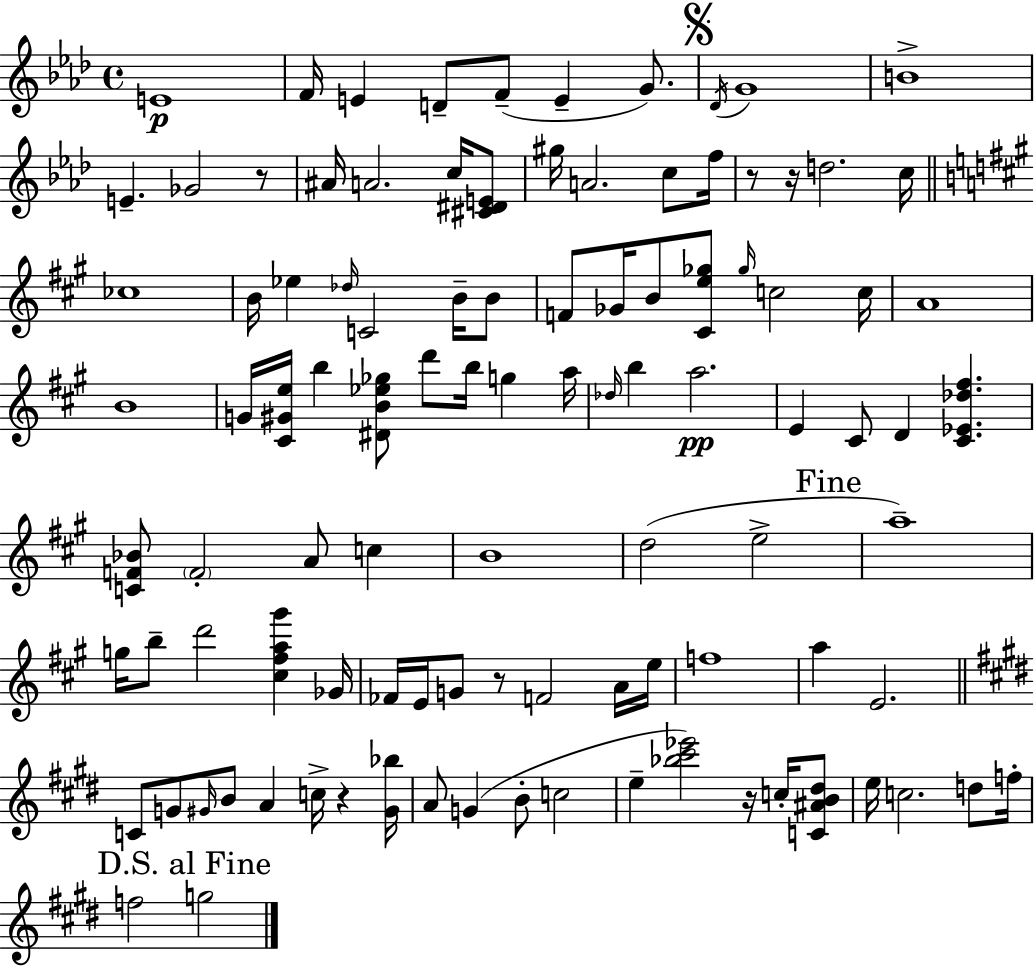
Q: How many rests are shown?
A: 6